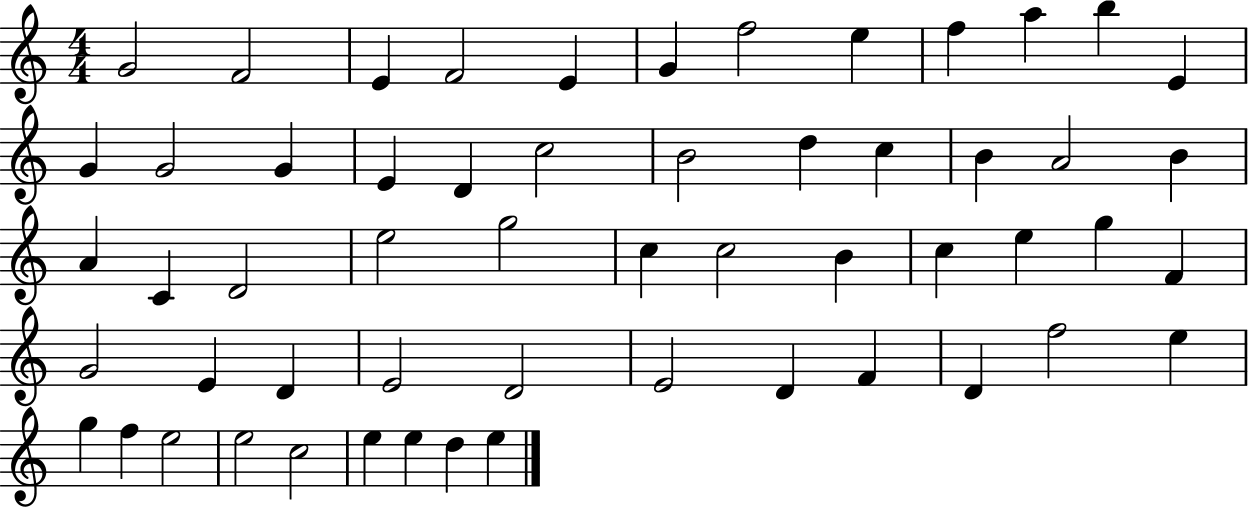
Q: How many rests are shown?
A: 0